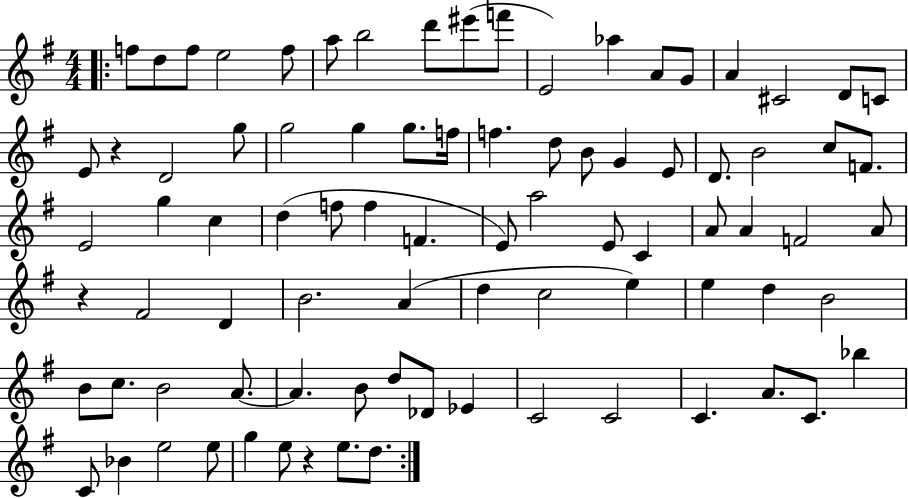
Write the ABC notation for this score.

X:1
T:
M:4/4
L:1/8
K:G
|: =f d =f e4 =f | a b4 d' (^e' =f' | E4) _a2 =A G | A2 ^C4 D =C |
E z2 D4 g | g4 g2 g3/2 =f/2 | =f3 d B G2 E | D3/2 B4 c =F3/2 |
E4 g2 c2 | (d2 =f =f2 =F3 | E) a4 E C2 | A A2 =F4 A |
z2 F4 D2 | B6 (A2 | d2 c4 e2) | e2 d2 B4 |
B c3/2 B4 A3/2- | A3 B d _D _E2 | C4 C4 | C3 A3/2 C3/2 _b2 |
C _B2 e4 e | g2 e z2 e3/2 d3/2 :|